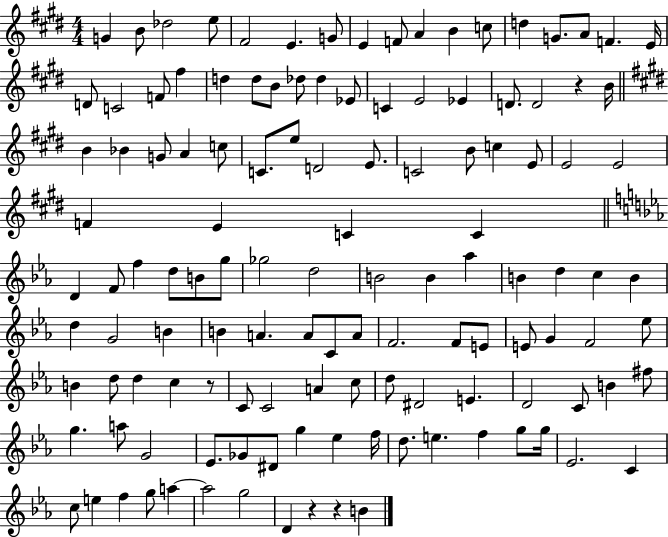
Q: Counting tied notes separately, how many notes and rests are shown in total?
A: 126